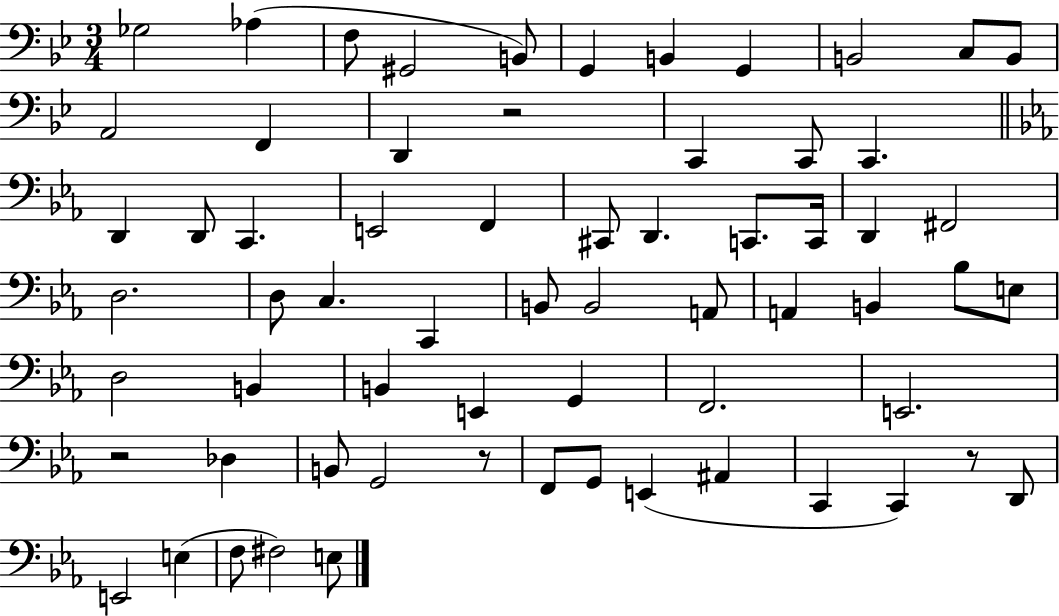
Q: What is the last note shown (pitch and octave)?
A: E3